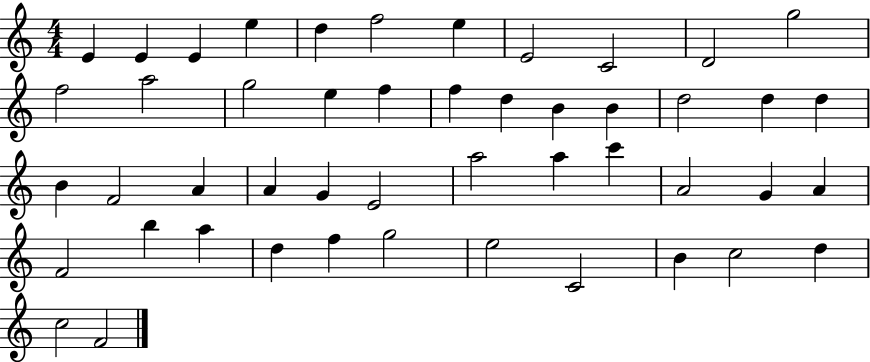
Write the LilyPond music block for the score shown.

{
  \clef treble
  \numericTimeSignature
  \time 4/4
  \key c \major
  e'4 e'4 e'4 e''4 | d''4 f''2 e''4 | e'2 c'2 | d'2 g''2 | \break f''2 a''2 | g''2 e''4 f''4 | f''4 d''4 b'4 b'4 | d''2 d''4 d''4 | \break b'4 f'2 a'4 | a'4 g'4 e'2 | a''2 a''4 c'''4 | a'2 g'4 a'4 | \break f'2 b''4 a''4 | d''4 f''4 g''2 | e''2 c'2 | b'4 c''2 d''4 | \break c''2 f'2 | \bar "|."
}